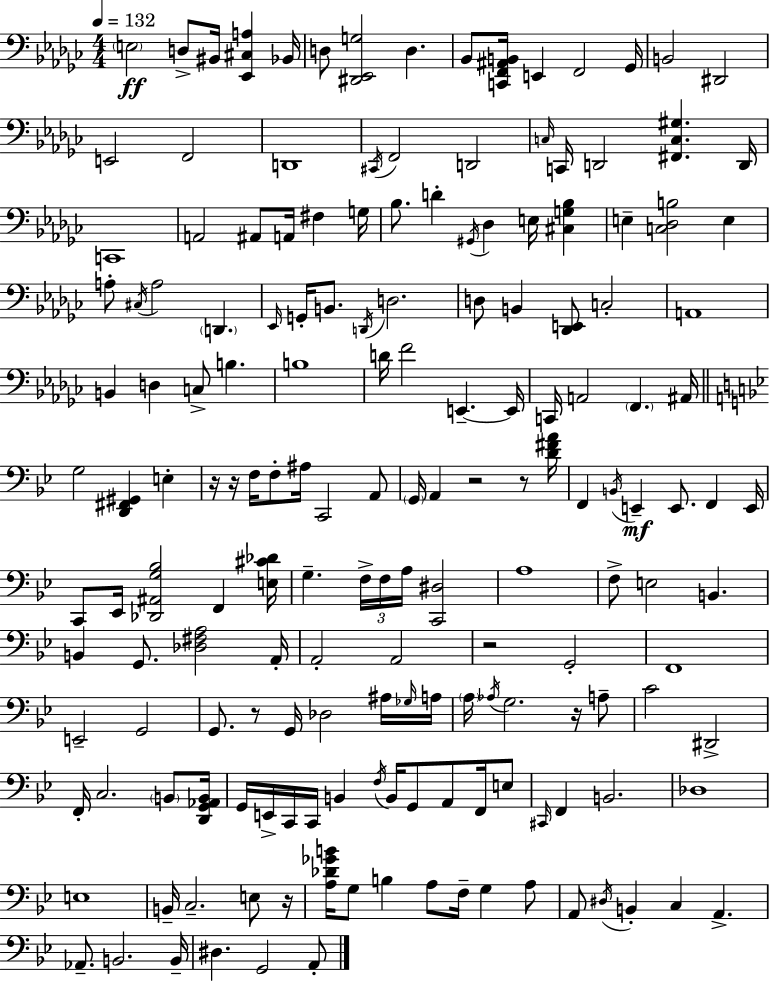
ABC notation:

X:1
T:
M:4/4
L:1/8
Q:1/4=132
K:Ebm clef=bass
!ff!=E,4 !accent!=D, ^B,,/2 [_E,,^C,=A,]2 _B,,/2 | =D, [^D,,E,,=G,]4 =D,3 | B,, [=C,,F,,^A,,=B,,]/2 =E,,2 F,,4 G,,/2 | =B,,4 ^D,,4 |
=E,,4 F,,4 | =D,,8 | {/^C,,/2} F,,4 =D,,4 | {=C,/2} =C,,/2 =D,,4 [^F,,=C,^G,]3 =D,,/2 |
=C,,8 | =A,,4 ^A,, =A,,/2 ^F,2 =G,/2 | B,3/2 .=D2 {/^G,,/2} _D,2 =E,/2 [^C,=G,B,]2 | !tenuto!=E,2 [=C,D,=B,]4 =E,2 |
.=A, {/^C,/2} =A,4 =D,,3 | {E,,/2} .=G,,/2 =B,,3/2 {/=D,,/2} =D,6 | =D, =B,,2 [_D,,=E,,] .=C,4 | =A,,8 |
=B,,2 =D,2 !accent!=C, =B,3 | =B,8 | =D/2 F4 !tenuto!=E,,3- =E,,/2 | =C,,/2 =A,,4 F,,3 ^A,,/2 ||
K:Gm clef=bass
G,4 [D,,^F,,^G,,]2 .=E,2 | z/2 z/2 F,/2 .F, ^A,/2 C,,4 =A,, | G,,/2 A,,2 z4 z [D^FA]/2 | F,,2 {/=B,,/2} !mf!!tenuto!=E,,2 =E,,3/2 F,,2 =E,,/2 |
C,, E,,/2 [_D,,^A,,G,B,]4 F,,2 [=E,^C_D]/2 | !tenuto!G,3 (3!accent!F,/2 F,/2 A,/2 [C,,^D,]4 | A,8 | !accent!F, =E,4 =B,,3 |
=B,,2 G,,3/2 [_D,^F,A,]4 .A,,/2 | .A,,4 A,,4 | z4 .G,,4 | F,,8 |
!tenuto!=E,,4 G,,4 | G,,3/2 z G,,/2 _D,4 ^A,/2 {_G,/2} =A,/2 | A,/2 {/_A,/2} G,6 z/2 !tenuto!=A, | C4 !accent!^D,,4 |
.F,,/2 C,6 =B,, [D,,G,,_A,,=B,,]/2 | G,,/2 !accent!=E,,/2 C,,/2 C,,/2 =B,,2 {/F,/2} =B,,/2 G,, A,, F,,/2 =E, | {^C,,/2} F,,2 =B,,6 | _D,8 |
=E,8 | !tenuto!=B,,/2 !tenuto!C,6 =E, z/2 | [A,_D_G=B]/2 =G, =B,2 A, !tenuto!F,/2 =G,2 A, | A,, {/^D,/2} .=B,,2 C,2 !accent!A,,3 |
!tenuto!_A,,3/2 =B,,6 !tenuto!=B,,/2 | ^D,3 G,,4 .A,, |]